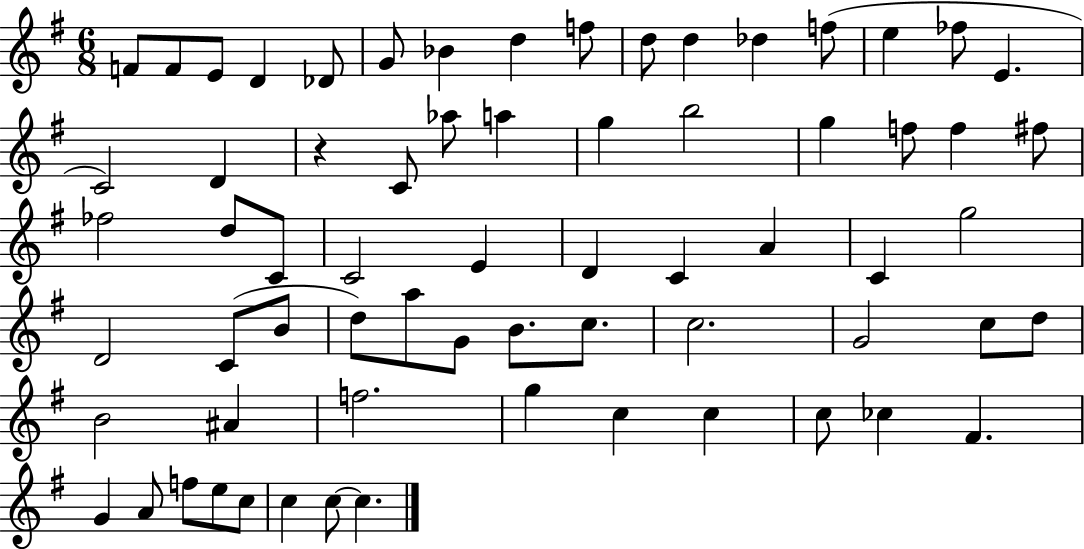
X:1
T:
M:6/8
L:1/8
K:G
=F =F E D2 _D | G _B2 d2 =f | d d2 _d2 (=f | e2 _f E3 |
C4) D2 | z2 C _a =a2 | g2 b4 | g2 =f =f2 ^f |
_f4 d C | C4 E2 | D2 C2 A2 | C2 g4 |
D4 (C B | d) a G B3/2 c3/2 | c6 | G4 c d |
B4 ^A2 | =f6 | g2 c2 c2 | c _c2 F3 |
G2 A =f e c | c2 c- c3 |]